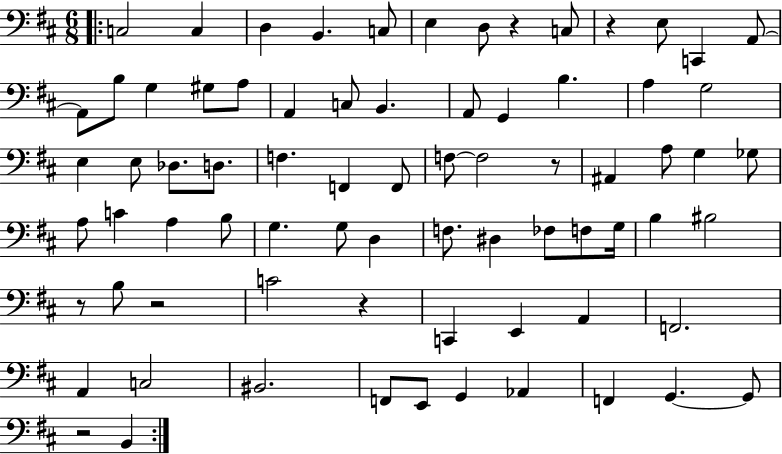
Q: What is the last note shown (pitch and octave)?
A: B2